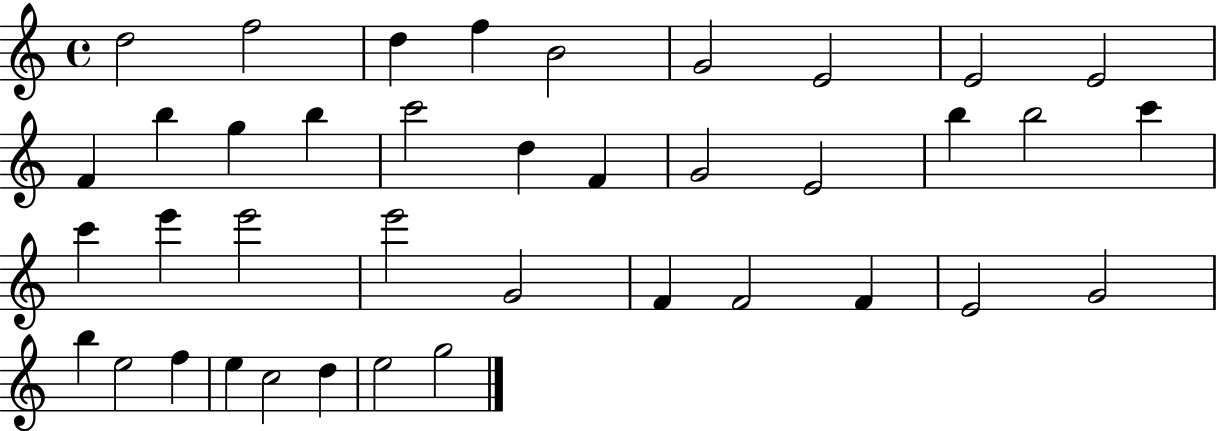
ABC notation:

X:1
T:
M:C
L:1/8
K:C
d4 f4 | d2 f2 B4 | G4 E4 | E4 E4 |
F2 b2 g2 b2 | c'4 d2 F2 | G4 E4 | b2 b4 c'2 |
c'2 e'2 e'4 | e'4 G4 | F2 F4 F2 | E4 G4 |
b2 e4 f2 | e2 c4 d2 | e4 g4 |]